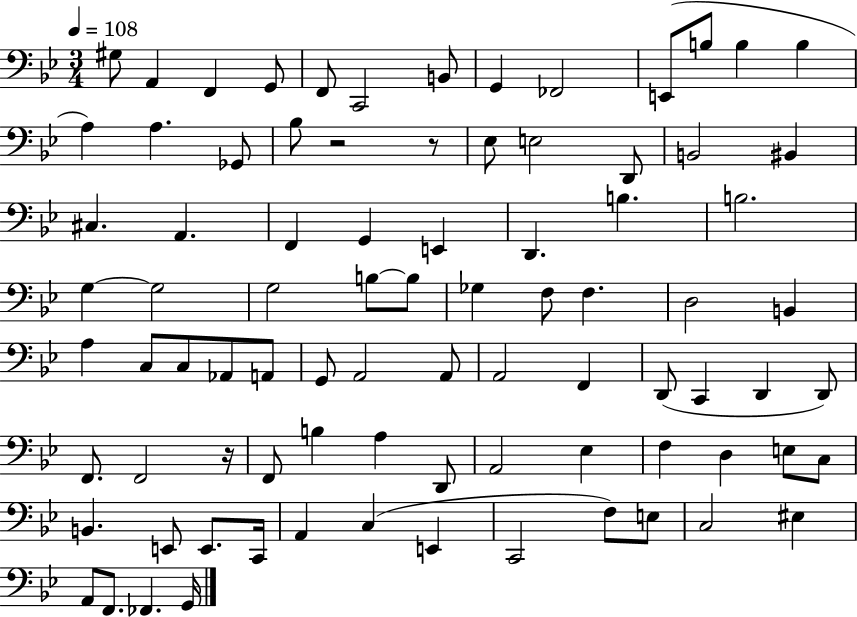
X:1
T:
M:3/4
L:1/8
Q:1/4=108
K:Bb clef=bass
^G, A,,2 F,,2 =G,, | F,, C,,4 =B,, | G,,2 _F,,4 | (=E,, =B, =B,2 =B,2 |
A,2) A,3 _G,, | B, z4 z | E, =E,4 D,, | =B,,4 ^B,,2 |
^C,3 A,,3 | F,,2 G,,2 =E,,2 | D,,3 =B,3 | =B,6 |
G,2- G,4 | G,4 =B,- =B, | _G,2 F, F,3 | D,4 =B,,2 |
A,2 C, C, _A,, =A,, | G,, A,,4 A,, | A,,4 F,,2 | (D,, C,,2 D,,2 D,,) |
F,,3/2 F,,4 z/2 | F,, =B,2 A,2 D,, | A,,4 E,2 | F,2 D,2 =E, C, |
=B,,3 =E,, =E,,3/2 C,,/2 | A,,2 (C,2 =E,,2 | C,,4 F,) =E, | C,4 ^E,2 |
A,, F,,3/2 _F,,3 G,,/2 |]